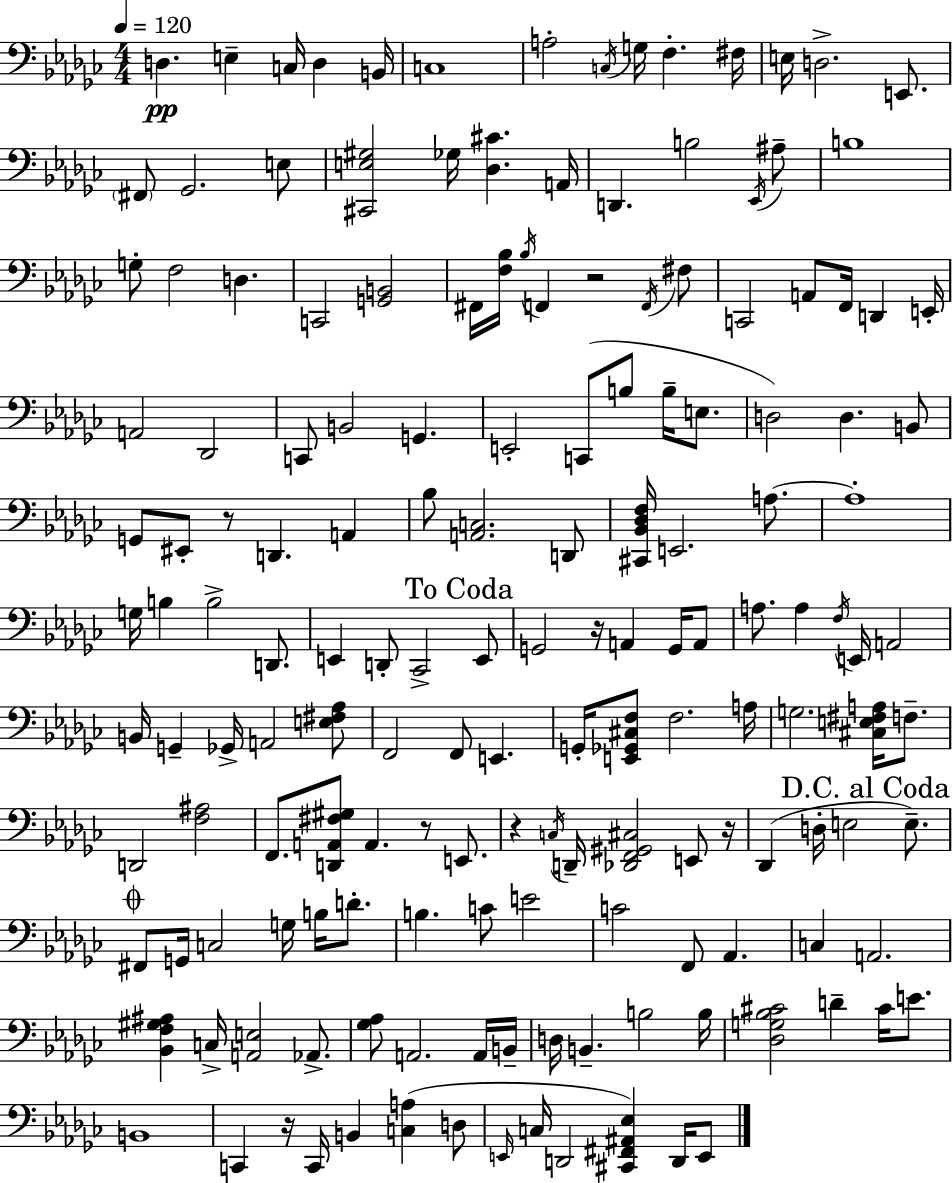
{
  \clef bass
  \numericTimeSignature
  \time 4/4
  \key ees \minor
  \tempo 4 = 120
  d4.\pp e4-- c16 d4 b,16 | c1 | a2-. \acciaccatura { c16 } g16 f4.-. fis16 | e16 d2.-> e,8. | \break \parenthesize fis,8 ges,2. e8 | <cis, e gis>2 ges16 <des cis'>4. a,16 | d,4. b2 \acciaccatura { ees,16 } ais8-- | b1 | \break g8-. f2 d4. | c,2 <g, b,>2 | fis,16 <f bes>16 \acciaccatura { bes16 } f,4 r2 \acciaccatura { f,16 } fis8 | c,2 a,8 f,16 d,4 e,16-. | \break a,2 des,2 | c,8 b,2 g,4. | e,2-. c,8( b8 b16-- e8. | d2) d4. b,8 | \break g,8 eis,8-. r8 d,4. a,4 | bes8 <a, c>2. d,8 | <cis, bes, des f>16 e,2. a8.~ | a1-. | \break g16 b4 b2-> d,8. | e,4 d,8-. ces,2-> e,8 | \once \override Score.RehearsalMark.break-visibility = #begin-of-line-invisible \once \override Score.RehearsalMark.self-alignment-X = #RIGHT \mark "To Coda" g,2 r16 a,4 g,16 a,8 | a8. a4 \acciaccatura { f16 } e,16 a,2 | \break b,16 g,4-- ges,16-> a,2 <e fis aes>8 | f,2 f,8 e,4. | g,16-. <e, ges, cis f>8 f2. a16 | g2. <cis e fis a>16 f8.-- | \break d,2 <f ais>2 | f,8. <d, a, fis gis>8 a,4. r8 e,8. | r4 \acciaccatura { c16 } d,16-- <des, f, gis, cis>2 e,8 r16 | des,4( d16-. e2 e8.--) | \break \once \override Score.RehearsalMark.break-visibility = #begin-of-line-invisible \once \override Score.RehearsalMark.self-alignment-X = #RIGHT \mark "D.C. al Coda" <>^\markup { \musicglyph "scripts.coda" } fis,8 g,16 c2 g16 b16 d'8.-. | b4. c'8 e'2 | c'2 f,8 aes,4. | c4 a,2. | \break <bes, f gis ais>4 c16-> <a, e>2 aes,8.-> | <ges aes>8 a,2. a,16 b,16-- | d16 b,4.-- b2 b16 | <des g bes cis'>2 d'4-- cis'16 e'8. | \break b,1 | c,4 r16 c,16 b,4 <c a>4( d8 | \grace { e,16 } c16 d,2 <cis, fis, ais, ees>4) d,16 e,8 | \bar "|."
}